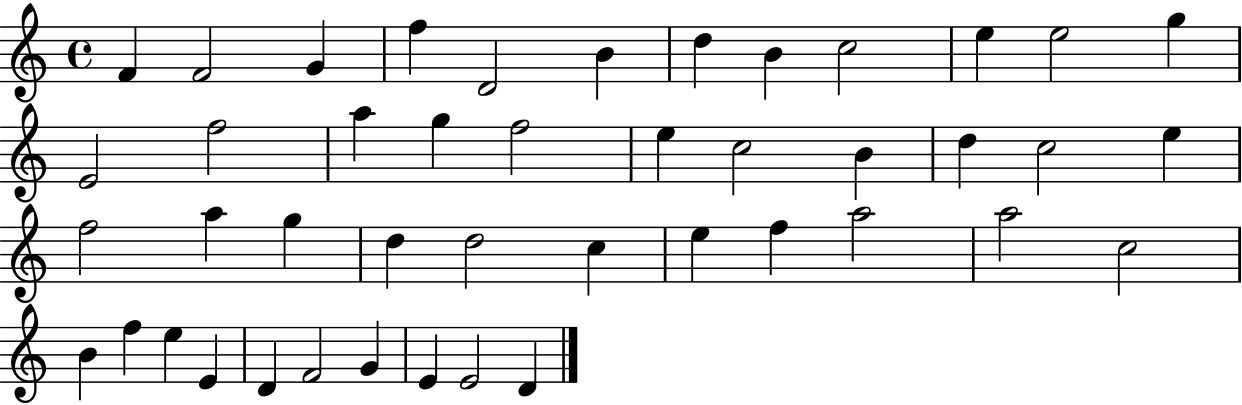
F4/q F4/h G4/q F5/q D4/h B4/q D5/q B4/q C5/h E5/q E5/h G5/q E4/h F5/h A5/q G5/q F5/h E5/q C5/h B4/q D5/q C5/h E5/q F5/h A5/q G5/q D5/q D5/h C5/q E5/q F5/q A5/h A5/h C5/h B4/q F5/q E5/q E4/q D4/q F4/h G4/q E4/q E4/h D4/q